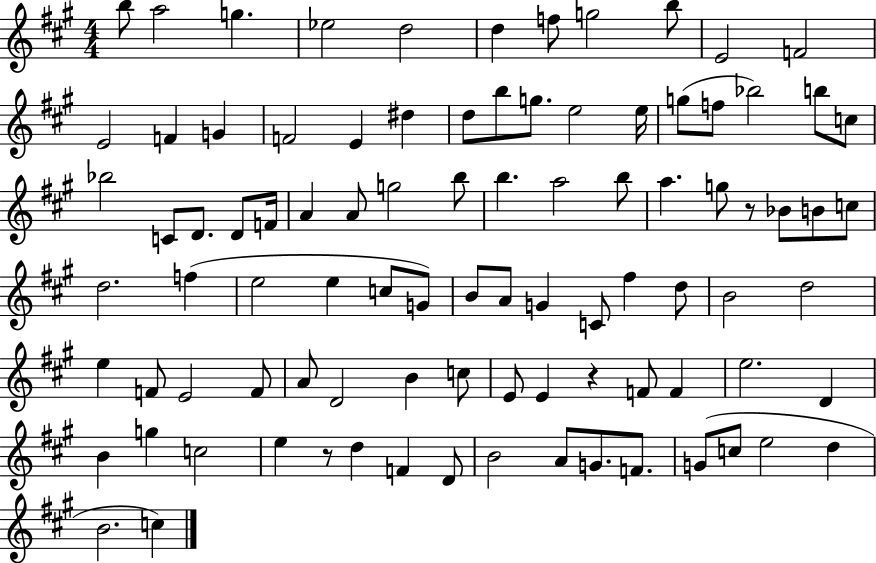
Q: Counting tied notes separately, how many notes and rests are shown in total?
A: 92